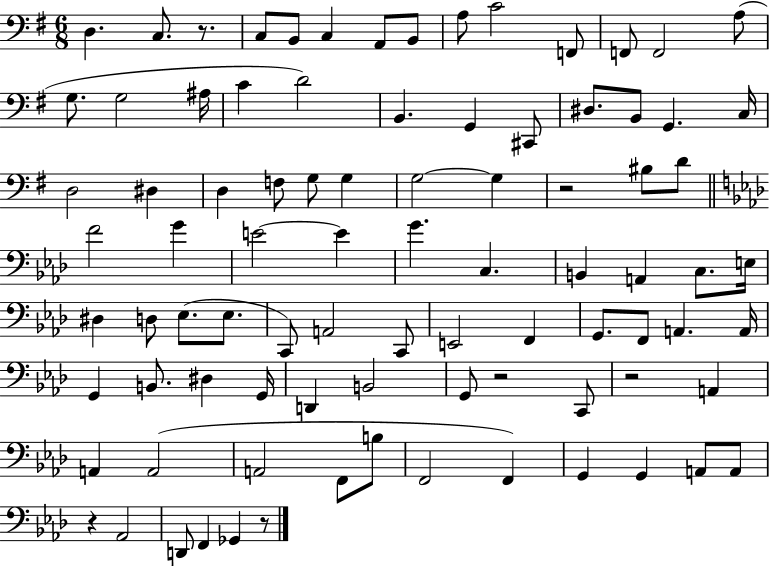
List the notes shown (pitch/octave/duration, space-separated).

D3/q. C3/e. R/e. C3/e B2/e C3/q A2/e B2/e A3/e C4/h F2/e F2/e F2/h A3/e G3/e. G3/h A#3/s C4/q D4/h B2/q. G2/q C#2/e D#3/e. B2/e G2/q. C3/s D3/h D#3/q D3/q F3/e G3/e G3/q G3/h G3/q R/h B#3/e D4/e F4/h G4/q E4/h E4/q G4/q. C3/q. B2/q A2/q C3/e. E3/s D#3/q D3/e Eb3/e. Eb3/e. C2/e A2/h C2/e E2/h F2/q G2/e. F2/e A2/q. A2/s G2/q B2/e. D#3/q G2/s D2/q B2/h G2/e R/h C2/e R/h A2/q A2/q A2/h A2/h F2/e B3/e F2/h F2/q G2/q G2/q A2/e A2/e R/q Ab2/h D2/e F2/q Gb2/q R/e